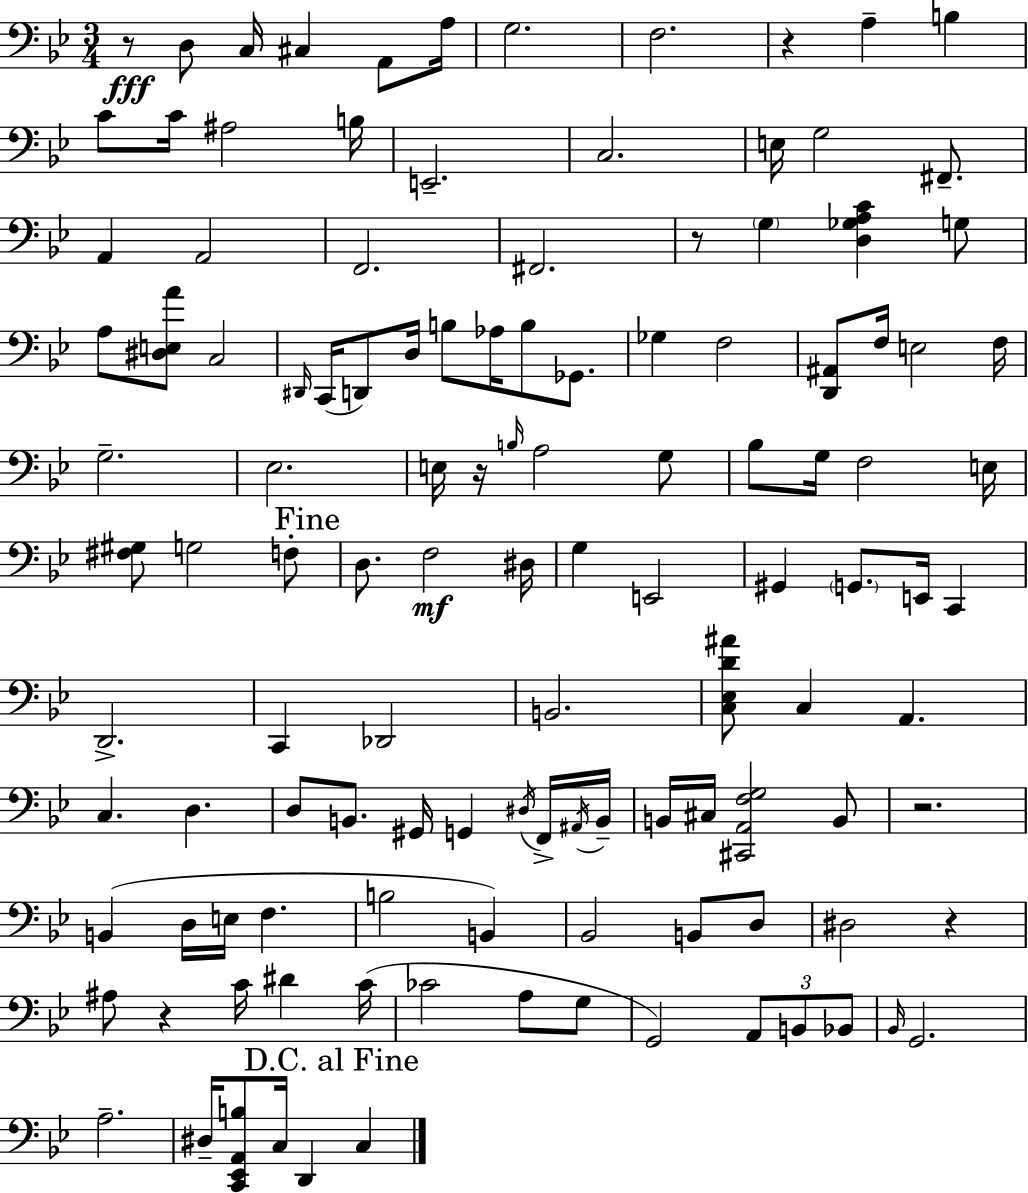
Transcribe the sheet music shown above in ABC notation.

X:1
T:
M:3/4
L:1/8
K:Gm clef=bass
!fff!z D, C,/2 ^C,2 A,, A,/2 | G,6 | F,6 | z2 !tenuto!A,2 =B,2 |
C C/2 ^A,4 =B,/2 | !tenuto!=E,,6 | C,6 | =E,/2 G,4 !tenuto!^F,,3/2 |
A,,2 A,,4 | F,,6 | ^F,,6 | z G,2 [D,_G,A,C]2 =G, |
A, [^D,=E,A] C,4 | {^D,,/2} (C,,/2 =D,,) =D,/2 =B, _A,/2 =B, _G,,3/2 | _G,2 F,4 | [D,,^A,,] F,/2 =E,4 F,/2 |
!tenuto!G,6 | E,6 | =E,/2 z/2 {=B,/2} A,4 G, | B, G,/2 F,4 =E,/2 |
[^F,^G,] =G,4 .=F, "^Fine"| D,3/2 !mf!F,4 ^D,/2 | G,2 =E,,4 | ^G,,2 =G,,3/2 =E,,/2 C,,2 |
!accent!D,,6 | C,,2 _D,,4 | =B,,6 | [C,E,D^A] C,2 =A,,3 |
C,3 D,3 | D, =B,,3/2 ^G,,/2 =G,,2 {/^D,/2} !accent!F,,/2 {/^A,,/2} !tenuto!=B,,/2 | =B,,/2 ^C,/2 [^C,,A,,F,G,]4 =B,, | z6 |
(=B,,2 D,/2 =E,/2 F,3 | =B,4 =B,,2) | B,,4 =B,, D, | ^D,4 z2 |
^A, z2 C/2 ^D2 (C/2 | _C4 A, G, | G,,4) (3A,, =B,, _B,, | {B,,/2} G,,6 |
!tenuto!A,6 | !tenuto!^D,/2 [C,,E,,A,,=B,] C,/2 =D,,2 C,2 "^D.C. al Fine"|]